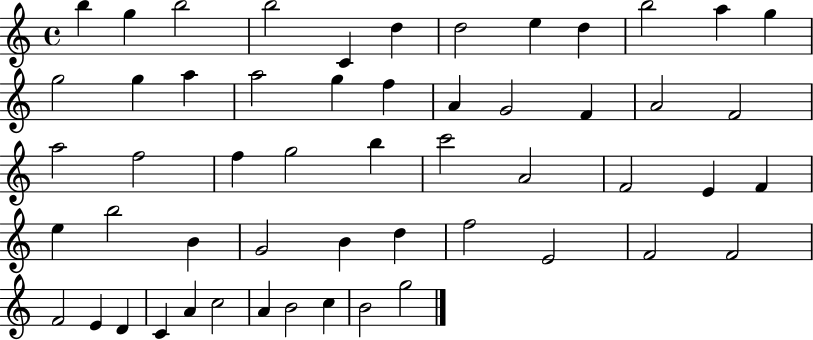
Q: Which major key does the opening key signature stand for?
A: C major